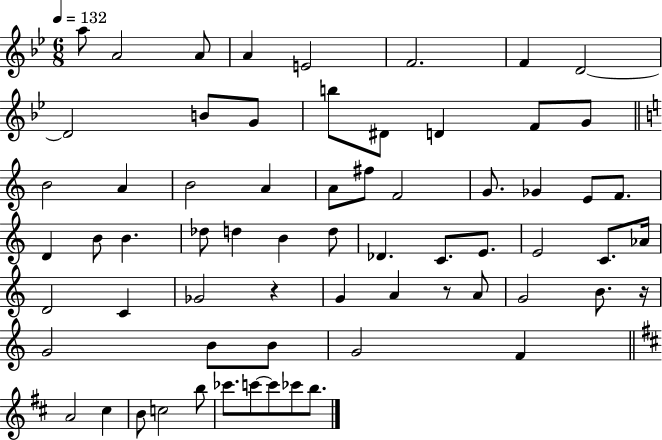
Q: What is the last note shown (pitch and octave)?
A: B5